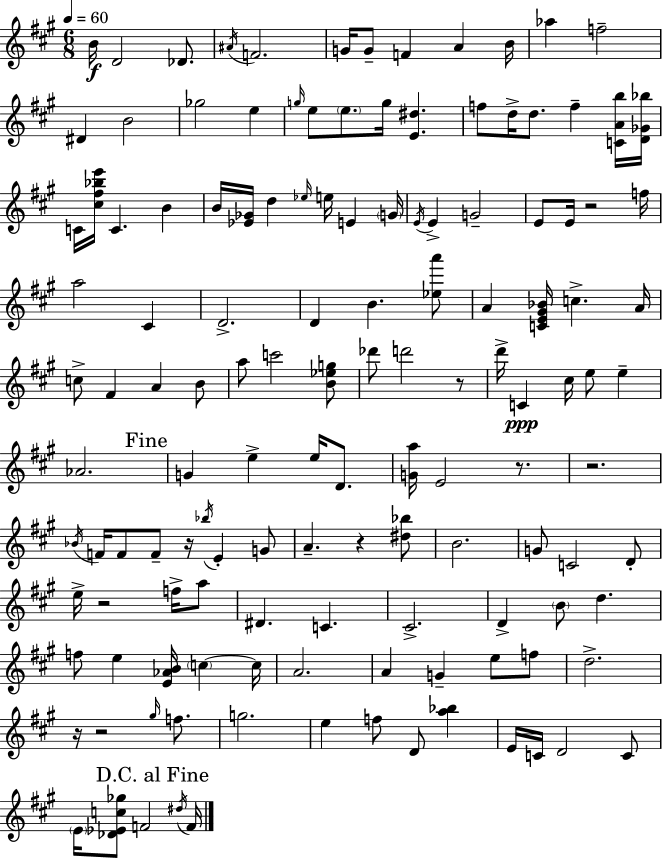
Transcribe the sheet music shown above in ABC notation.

X:1
T:
M:6/8
L:1/8
Q:1/4=60
K:A
!f!B/2 D4 _D3/2 | {/^A/2} =F6 | =G/2 !tenuto!=G =F2 A2 B/2 | _a2 !tenuto!=f4 |
^D2 B4 | _g4 e2 | {=g/2} e e3/2 =g/2 [E^d]3 | =f !accent!d/2 d3/2 !tenuto!=f2 [=CAb]/2 [D_G_b]/2 |
=C/2 [^cf_be']/2 =C3 =B2 | B/2 [_E_G]/2 d2 {_e/2} =e/2 =E2 =G/2 | {/E/2} !accent!E2 !tenuto!=G4 | E E/2 z4 =f/2 |
a4 C2 | !accent!D6 | D2 B3 [_ea'] | A2 [=CEG_B]/2 !accent!=c3 A/2 |
!accent!=c F2 A2 B | a =c'4 [B_e=g] | _d' =d'4 z | !accent!d'/2 !ppp!=C2 ^c/2 e !tenuto!e2 |
_A6 "^Fine"| =G2 !accent!e2 e/2 D3/2 | [=Ga]/2 E4 z3/2 | z6 |
{/_B/2} =F/2 =F !tenuto!=F z/2 {/_b/2} .E2 =G | !tenuto!A3 z2 [^d_b] | B6 | =G =C4 .D |
!accent!e/2 z4 !accent!=f/2 a | ^D3 =C3 | !accent!C6 | !accent!D2 B d3 |
=f e2 [E_AB]/2 =c2- =c/2 | A6 | A2 !tenuto!=G2 e =f | !accent!d6 |
z/2 z4 {g/2} =f3/2 | =g6 | e2 =f D [a_b]2 | E/2 =C/2 D4 =C |
E/2 [_D_E=c_g] =F4 {/^d/2} =F/2 "^D.C. al Fine"|]